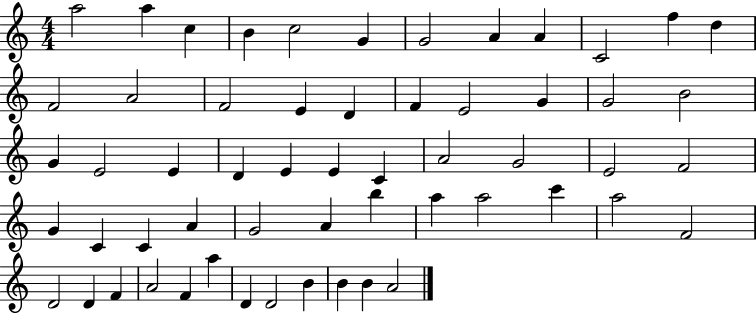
X:1
T:
M:4/4
L:1/8
K:C
a4 a2 c2 | B2 c4 G2 | G4 A2 A2 | C4 f2 d2 |
F4 A4 | F4 E2 D2 | F2 E4 G2 | G4 B4 |
G2 E4 E2 | D2 E2 E2 C2 | A4 G4 | E4 F4 |
G2 C2 C2 A2 | G4 A2 b2 | a2 a4 c'2 | a4 F4 |
D4 D2 F2 | A4 F2 a2 | D2 D4 B2 | B2 B2 A4 |]